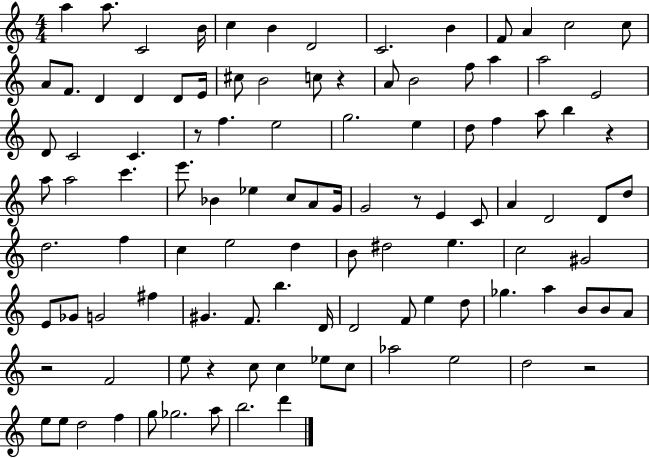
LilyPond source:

{
  \clef treble
  \numericTimeSignature
  \time 4/4
  \key c \major
  a''4 a''8. c'2 b'16 | c''4 b'4 d'2 | c'2. b'4 | f'8 a'4 c''2 c''8 | \break a'8 f'8. d'4 d'4 d'8 e'16 | cis''8 b'2 c''8 r4 | a'8 b'2 f''8 a''4 | a''2 e'2 | \break d'8 c'2 c'4. | r8 f''4. e''2 | g''2. e''4 | d''8 f''4 a''8 b''4 r4 | \break a''8 a''2 c'''4. | e'''8. bes'4 ees''4 c''8 a'8 g'16 | g'2 r8 e'4 c'8 | a'4 d'2 d'8 d''8 | \break d''2. f''4 | c''4 e''2 d''4 | b'8 dis''2 e''4. | c''2 gis'2 | \break e'8 ges'8 g'2 fis''4 | gis'4. f'8. b''4. d'16 | d'2 f'8 e''4 d''8 | ges''4. a''4 b'8 b'8 a'8 | \break r2 f'2 | e''8 r4 c''8 c''4 ees''8 c''8 | aes''2 e''2 | d''2 r2 | \break e''8 e''8 d''2 f''4 | g''8 ges''2. a''8 | b''2. d'''4 | \bar "|."
}